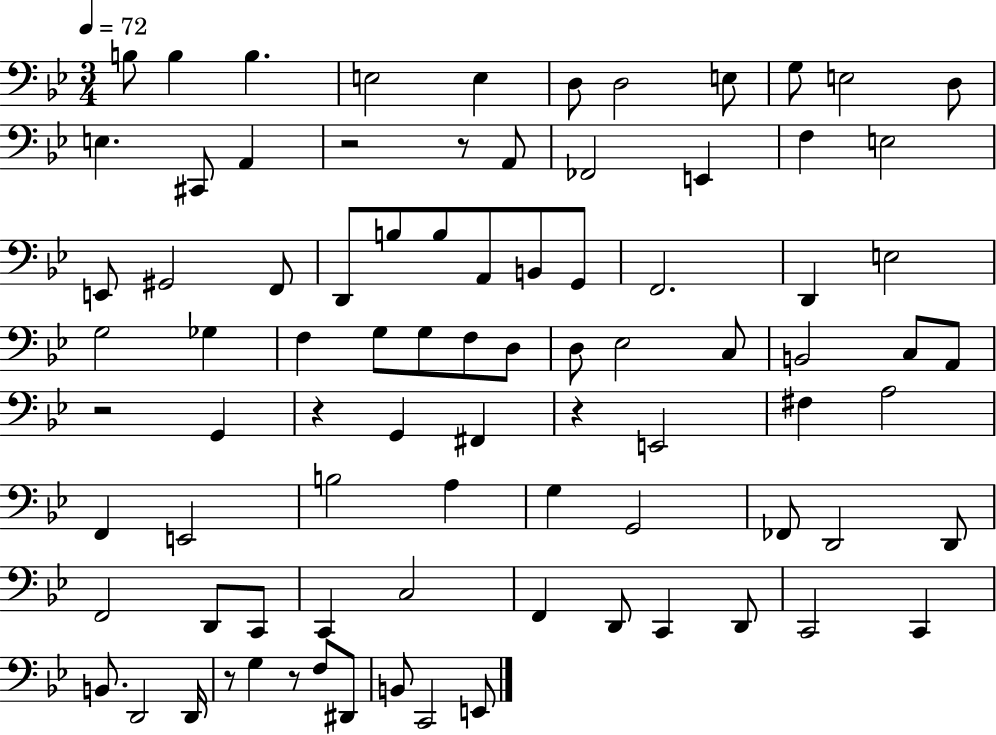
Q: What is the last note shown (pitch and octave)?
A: E2